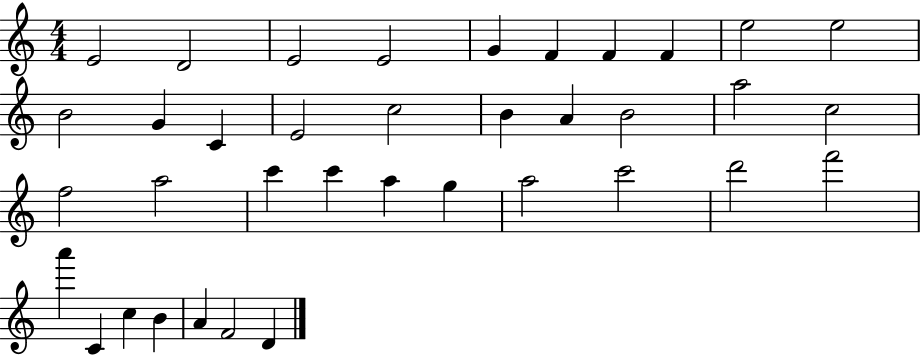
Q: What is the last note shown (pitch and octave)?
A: D4